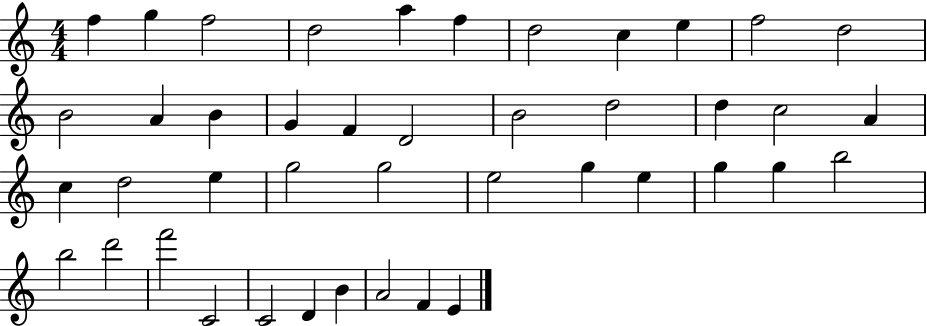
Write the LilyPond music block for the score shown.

{
  \clef treble
  \numericTimeSignature
  \time 4/4
  \key c \major
  f''4 g''4 f''2 | d''2 a''4 f''4 | d''2 c''4 e''4 | f''2 d''2 | \break b'2 a'4 b'4 | g'4 f'4 d'2 | b'2 d''2 | d''4 c''2 a'4 | \break c''4 d''2 e''4 | g''2 g''2 | e''2 g''4 e''4 | g''4 g''4 b''2 | \break b''2 d'''2 | f'''2 c'2 | c'2 d'4 b'4 | a'2 f'4 e'4 | \break \bar "|."
}